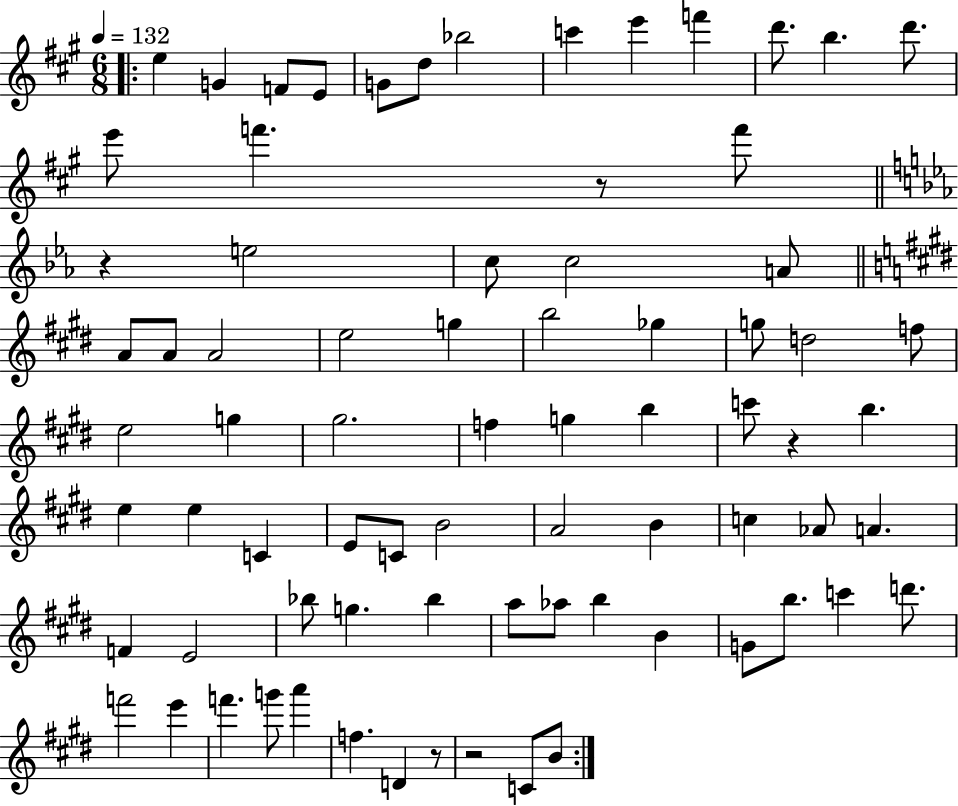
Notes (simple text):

E5/q G4/q F4/e E4/e G4/e D5/e Bb5/h C6/q E6/q F6/q D6/e. B5/q. D6/e. E6/e F6/q. R/e F6/e R/q E5/h C5/e C5/h A4/e A4/e A4/e A4/h E5/h G5/q B5/h Gb5/q G5/e D5/h F5/e E5/h G5/q G#5/h. F5/q G5/q B5/q C6/e R/q B5/q. E5/q E5/q C4/q E4/e C4/e B4/h A4/h B4/q C5/q Ab4/e A4/q. F4/q E4/h Bb5/e G5/q. Bb5/q A5/e Ab5/e B5/q B4/q G4/e B5/e. C6/q D6/e. F6/h E6/q F6/q. G6/e A6/q F5/q. D4/q R/e R/h C4/e B4/e